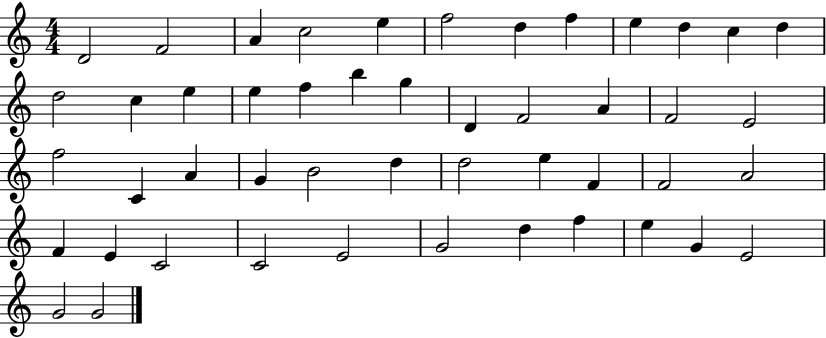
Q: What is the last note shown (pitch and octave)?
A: G4